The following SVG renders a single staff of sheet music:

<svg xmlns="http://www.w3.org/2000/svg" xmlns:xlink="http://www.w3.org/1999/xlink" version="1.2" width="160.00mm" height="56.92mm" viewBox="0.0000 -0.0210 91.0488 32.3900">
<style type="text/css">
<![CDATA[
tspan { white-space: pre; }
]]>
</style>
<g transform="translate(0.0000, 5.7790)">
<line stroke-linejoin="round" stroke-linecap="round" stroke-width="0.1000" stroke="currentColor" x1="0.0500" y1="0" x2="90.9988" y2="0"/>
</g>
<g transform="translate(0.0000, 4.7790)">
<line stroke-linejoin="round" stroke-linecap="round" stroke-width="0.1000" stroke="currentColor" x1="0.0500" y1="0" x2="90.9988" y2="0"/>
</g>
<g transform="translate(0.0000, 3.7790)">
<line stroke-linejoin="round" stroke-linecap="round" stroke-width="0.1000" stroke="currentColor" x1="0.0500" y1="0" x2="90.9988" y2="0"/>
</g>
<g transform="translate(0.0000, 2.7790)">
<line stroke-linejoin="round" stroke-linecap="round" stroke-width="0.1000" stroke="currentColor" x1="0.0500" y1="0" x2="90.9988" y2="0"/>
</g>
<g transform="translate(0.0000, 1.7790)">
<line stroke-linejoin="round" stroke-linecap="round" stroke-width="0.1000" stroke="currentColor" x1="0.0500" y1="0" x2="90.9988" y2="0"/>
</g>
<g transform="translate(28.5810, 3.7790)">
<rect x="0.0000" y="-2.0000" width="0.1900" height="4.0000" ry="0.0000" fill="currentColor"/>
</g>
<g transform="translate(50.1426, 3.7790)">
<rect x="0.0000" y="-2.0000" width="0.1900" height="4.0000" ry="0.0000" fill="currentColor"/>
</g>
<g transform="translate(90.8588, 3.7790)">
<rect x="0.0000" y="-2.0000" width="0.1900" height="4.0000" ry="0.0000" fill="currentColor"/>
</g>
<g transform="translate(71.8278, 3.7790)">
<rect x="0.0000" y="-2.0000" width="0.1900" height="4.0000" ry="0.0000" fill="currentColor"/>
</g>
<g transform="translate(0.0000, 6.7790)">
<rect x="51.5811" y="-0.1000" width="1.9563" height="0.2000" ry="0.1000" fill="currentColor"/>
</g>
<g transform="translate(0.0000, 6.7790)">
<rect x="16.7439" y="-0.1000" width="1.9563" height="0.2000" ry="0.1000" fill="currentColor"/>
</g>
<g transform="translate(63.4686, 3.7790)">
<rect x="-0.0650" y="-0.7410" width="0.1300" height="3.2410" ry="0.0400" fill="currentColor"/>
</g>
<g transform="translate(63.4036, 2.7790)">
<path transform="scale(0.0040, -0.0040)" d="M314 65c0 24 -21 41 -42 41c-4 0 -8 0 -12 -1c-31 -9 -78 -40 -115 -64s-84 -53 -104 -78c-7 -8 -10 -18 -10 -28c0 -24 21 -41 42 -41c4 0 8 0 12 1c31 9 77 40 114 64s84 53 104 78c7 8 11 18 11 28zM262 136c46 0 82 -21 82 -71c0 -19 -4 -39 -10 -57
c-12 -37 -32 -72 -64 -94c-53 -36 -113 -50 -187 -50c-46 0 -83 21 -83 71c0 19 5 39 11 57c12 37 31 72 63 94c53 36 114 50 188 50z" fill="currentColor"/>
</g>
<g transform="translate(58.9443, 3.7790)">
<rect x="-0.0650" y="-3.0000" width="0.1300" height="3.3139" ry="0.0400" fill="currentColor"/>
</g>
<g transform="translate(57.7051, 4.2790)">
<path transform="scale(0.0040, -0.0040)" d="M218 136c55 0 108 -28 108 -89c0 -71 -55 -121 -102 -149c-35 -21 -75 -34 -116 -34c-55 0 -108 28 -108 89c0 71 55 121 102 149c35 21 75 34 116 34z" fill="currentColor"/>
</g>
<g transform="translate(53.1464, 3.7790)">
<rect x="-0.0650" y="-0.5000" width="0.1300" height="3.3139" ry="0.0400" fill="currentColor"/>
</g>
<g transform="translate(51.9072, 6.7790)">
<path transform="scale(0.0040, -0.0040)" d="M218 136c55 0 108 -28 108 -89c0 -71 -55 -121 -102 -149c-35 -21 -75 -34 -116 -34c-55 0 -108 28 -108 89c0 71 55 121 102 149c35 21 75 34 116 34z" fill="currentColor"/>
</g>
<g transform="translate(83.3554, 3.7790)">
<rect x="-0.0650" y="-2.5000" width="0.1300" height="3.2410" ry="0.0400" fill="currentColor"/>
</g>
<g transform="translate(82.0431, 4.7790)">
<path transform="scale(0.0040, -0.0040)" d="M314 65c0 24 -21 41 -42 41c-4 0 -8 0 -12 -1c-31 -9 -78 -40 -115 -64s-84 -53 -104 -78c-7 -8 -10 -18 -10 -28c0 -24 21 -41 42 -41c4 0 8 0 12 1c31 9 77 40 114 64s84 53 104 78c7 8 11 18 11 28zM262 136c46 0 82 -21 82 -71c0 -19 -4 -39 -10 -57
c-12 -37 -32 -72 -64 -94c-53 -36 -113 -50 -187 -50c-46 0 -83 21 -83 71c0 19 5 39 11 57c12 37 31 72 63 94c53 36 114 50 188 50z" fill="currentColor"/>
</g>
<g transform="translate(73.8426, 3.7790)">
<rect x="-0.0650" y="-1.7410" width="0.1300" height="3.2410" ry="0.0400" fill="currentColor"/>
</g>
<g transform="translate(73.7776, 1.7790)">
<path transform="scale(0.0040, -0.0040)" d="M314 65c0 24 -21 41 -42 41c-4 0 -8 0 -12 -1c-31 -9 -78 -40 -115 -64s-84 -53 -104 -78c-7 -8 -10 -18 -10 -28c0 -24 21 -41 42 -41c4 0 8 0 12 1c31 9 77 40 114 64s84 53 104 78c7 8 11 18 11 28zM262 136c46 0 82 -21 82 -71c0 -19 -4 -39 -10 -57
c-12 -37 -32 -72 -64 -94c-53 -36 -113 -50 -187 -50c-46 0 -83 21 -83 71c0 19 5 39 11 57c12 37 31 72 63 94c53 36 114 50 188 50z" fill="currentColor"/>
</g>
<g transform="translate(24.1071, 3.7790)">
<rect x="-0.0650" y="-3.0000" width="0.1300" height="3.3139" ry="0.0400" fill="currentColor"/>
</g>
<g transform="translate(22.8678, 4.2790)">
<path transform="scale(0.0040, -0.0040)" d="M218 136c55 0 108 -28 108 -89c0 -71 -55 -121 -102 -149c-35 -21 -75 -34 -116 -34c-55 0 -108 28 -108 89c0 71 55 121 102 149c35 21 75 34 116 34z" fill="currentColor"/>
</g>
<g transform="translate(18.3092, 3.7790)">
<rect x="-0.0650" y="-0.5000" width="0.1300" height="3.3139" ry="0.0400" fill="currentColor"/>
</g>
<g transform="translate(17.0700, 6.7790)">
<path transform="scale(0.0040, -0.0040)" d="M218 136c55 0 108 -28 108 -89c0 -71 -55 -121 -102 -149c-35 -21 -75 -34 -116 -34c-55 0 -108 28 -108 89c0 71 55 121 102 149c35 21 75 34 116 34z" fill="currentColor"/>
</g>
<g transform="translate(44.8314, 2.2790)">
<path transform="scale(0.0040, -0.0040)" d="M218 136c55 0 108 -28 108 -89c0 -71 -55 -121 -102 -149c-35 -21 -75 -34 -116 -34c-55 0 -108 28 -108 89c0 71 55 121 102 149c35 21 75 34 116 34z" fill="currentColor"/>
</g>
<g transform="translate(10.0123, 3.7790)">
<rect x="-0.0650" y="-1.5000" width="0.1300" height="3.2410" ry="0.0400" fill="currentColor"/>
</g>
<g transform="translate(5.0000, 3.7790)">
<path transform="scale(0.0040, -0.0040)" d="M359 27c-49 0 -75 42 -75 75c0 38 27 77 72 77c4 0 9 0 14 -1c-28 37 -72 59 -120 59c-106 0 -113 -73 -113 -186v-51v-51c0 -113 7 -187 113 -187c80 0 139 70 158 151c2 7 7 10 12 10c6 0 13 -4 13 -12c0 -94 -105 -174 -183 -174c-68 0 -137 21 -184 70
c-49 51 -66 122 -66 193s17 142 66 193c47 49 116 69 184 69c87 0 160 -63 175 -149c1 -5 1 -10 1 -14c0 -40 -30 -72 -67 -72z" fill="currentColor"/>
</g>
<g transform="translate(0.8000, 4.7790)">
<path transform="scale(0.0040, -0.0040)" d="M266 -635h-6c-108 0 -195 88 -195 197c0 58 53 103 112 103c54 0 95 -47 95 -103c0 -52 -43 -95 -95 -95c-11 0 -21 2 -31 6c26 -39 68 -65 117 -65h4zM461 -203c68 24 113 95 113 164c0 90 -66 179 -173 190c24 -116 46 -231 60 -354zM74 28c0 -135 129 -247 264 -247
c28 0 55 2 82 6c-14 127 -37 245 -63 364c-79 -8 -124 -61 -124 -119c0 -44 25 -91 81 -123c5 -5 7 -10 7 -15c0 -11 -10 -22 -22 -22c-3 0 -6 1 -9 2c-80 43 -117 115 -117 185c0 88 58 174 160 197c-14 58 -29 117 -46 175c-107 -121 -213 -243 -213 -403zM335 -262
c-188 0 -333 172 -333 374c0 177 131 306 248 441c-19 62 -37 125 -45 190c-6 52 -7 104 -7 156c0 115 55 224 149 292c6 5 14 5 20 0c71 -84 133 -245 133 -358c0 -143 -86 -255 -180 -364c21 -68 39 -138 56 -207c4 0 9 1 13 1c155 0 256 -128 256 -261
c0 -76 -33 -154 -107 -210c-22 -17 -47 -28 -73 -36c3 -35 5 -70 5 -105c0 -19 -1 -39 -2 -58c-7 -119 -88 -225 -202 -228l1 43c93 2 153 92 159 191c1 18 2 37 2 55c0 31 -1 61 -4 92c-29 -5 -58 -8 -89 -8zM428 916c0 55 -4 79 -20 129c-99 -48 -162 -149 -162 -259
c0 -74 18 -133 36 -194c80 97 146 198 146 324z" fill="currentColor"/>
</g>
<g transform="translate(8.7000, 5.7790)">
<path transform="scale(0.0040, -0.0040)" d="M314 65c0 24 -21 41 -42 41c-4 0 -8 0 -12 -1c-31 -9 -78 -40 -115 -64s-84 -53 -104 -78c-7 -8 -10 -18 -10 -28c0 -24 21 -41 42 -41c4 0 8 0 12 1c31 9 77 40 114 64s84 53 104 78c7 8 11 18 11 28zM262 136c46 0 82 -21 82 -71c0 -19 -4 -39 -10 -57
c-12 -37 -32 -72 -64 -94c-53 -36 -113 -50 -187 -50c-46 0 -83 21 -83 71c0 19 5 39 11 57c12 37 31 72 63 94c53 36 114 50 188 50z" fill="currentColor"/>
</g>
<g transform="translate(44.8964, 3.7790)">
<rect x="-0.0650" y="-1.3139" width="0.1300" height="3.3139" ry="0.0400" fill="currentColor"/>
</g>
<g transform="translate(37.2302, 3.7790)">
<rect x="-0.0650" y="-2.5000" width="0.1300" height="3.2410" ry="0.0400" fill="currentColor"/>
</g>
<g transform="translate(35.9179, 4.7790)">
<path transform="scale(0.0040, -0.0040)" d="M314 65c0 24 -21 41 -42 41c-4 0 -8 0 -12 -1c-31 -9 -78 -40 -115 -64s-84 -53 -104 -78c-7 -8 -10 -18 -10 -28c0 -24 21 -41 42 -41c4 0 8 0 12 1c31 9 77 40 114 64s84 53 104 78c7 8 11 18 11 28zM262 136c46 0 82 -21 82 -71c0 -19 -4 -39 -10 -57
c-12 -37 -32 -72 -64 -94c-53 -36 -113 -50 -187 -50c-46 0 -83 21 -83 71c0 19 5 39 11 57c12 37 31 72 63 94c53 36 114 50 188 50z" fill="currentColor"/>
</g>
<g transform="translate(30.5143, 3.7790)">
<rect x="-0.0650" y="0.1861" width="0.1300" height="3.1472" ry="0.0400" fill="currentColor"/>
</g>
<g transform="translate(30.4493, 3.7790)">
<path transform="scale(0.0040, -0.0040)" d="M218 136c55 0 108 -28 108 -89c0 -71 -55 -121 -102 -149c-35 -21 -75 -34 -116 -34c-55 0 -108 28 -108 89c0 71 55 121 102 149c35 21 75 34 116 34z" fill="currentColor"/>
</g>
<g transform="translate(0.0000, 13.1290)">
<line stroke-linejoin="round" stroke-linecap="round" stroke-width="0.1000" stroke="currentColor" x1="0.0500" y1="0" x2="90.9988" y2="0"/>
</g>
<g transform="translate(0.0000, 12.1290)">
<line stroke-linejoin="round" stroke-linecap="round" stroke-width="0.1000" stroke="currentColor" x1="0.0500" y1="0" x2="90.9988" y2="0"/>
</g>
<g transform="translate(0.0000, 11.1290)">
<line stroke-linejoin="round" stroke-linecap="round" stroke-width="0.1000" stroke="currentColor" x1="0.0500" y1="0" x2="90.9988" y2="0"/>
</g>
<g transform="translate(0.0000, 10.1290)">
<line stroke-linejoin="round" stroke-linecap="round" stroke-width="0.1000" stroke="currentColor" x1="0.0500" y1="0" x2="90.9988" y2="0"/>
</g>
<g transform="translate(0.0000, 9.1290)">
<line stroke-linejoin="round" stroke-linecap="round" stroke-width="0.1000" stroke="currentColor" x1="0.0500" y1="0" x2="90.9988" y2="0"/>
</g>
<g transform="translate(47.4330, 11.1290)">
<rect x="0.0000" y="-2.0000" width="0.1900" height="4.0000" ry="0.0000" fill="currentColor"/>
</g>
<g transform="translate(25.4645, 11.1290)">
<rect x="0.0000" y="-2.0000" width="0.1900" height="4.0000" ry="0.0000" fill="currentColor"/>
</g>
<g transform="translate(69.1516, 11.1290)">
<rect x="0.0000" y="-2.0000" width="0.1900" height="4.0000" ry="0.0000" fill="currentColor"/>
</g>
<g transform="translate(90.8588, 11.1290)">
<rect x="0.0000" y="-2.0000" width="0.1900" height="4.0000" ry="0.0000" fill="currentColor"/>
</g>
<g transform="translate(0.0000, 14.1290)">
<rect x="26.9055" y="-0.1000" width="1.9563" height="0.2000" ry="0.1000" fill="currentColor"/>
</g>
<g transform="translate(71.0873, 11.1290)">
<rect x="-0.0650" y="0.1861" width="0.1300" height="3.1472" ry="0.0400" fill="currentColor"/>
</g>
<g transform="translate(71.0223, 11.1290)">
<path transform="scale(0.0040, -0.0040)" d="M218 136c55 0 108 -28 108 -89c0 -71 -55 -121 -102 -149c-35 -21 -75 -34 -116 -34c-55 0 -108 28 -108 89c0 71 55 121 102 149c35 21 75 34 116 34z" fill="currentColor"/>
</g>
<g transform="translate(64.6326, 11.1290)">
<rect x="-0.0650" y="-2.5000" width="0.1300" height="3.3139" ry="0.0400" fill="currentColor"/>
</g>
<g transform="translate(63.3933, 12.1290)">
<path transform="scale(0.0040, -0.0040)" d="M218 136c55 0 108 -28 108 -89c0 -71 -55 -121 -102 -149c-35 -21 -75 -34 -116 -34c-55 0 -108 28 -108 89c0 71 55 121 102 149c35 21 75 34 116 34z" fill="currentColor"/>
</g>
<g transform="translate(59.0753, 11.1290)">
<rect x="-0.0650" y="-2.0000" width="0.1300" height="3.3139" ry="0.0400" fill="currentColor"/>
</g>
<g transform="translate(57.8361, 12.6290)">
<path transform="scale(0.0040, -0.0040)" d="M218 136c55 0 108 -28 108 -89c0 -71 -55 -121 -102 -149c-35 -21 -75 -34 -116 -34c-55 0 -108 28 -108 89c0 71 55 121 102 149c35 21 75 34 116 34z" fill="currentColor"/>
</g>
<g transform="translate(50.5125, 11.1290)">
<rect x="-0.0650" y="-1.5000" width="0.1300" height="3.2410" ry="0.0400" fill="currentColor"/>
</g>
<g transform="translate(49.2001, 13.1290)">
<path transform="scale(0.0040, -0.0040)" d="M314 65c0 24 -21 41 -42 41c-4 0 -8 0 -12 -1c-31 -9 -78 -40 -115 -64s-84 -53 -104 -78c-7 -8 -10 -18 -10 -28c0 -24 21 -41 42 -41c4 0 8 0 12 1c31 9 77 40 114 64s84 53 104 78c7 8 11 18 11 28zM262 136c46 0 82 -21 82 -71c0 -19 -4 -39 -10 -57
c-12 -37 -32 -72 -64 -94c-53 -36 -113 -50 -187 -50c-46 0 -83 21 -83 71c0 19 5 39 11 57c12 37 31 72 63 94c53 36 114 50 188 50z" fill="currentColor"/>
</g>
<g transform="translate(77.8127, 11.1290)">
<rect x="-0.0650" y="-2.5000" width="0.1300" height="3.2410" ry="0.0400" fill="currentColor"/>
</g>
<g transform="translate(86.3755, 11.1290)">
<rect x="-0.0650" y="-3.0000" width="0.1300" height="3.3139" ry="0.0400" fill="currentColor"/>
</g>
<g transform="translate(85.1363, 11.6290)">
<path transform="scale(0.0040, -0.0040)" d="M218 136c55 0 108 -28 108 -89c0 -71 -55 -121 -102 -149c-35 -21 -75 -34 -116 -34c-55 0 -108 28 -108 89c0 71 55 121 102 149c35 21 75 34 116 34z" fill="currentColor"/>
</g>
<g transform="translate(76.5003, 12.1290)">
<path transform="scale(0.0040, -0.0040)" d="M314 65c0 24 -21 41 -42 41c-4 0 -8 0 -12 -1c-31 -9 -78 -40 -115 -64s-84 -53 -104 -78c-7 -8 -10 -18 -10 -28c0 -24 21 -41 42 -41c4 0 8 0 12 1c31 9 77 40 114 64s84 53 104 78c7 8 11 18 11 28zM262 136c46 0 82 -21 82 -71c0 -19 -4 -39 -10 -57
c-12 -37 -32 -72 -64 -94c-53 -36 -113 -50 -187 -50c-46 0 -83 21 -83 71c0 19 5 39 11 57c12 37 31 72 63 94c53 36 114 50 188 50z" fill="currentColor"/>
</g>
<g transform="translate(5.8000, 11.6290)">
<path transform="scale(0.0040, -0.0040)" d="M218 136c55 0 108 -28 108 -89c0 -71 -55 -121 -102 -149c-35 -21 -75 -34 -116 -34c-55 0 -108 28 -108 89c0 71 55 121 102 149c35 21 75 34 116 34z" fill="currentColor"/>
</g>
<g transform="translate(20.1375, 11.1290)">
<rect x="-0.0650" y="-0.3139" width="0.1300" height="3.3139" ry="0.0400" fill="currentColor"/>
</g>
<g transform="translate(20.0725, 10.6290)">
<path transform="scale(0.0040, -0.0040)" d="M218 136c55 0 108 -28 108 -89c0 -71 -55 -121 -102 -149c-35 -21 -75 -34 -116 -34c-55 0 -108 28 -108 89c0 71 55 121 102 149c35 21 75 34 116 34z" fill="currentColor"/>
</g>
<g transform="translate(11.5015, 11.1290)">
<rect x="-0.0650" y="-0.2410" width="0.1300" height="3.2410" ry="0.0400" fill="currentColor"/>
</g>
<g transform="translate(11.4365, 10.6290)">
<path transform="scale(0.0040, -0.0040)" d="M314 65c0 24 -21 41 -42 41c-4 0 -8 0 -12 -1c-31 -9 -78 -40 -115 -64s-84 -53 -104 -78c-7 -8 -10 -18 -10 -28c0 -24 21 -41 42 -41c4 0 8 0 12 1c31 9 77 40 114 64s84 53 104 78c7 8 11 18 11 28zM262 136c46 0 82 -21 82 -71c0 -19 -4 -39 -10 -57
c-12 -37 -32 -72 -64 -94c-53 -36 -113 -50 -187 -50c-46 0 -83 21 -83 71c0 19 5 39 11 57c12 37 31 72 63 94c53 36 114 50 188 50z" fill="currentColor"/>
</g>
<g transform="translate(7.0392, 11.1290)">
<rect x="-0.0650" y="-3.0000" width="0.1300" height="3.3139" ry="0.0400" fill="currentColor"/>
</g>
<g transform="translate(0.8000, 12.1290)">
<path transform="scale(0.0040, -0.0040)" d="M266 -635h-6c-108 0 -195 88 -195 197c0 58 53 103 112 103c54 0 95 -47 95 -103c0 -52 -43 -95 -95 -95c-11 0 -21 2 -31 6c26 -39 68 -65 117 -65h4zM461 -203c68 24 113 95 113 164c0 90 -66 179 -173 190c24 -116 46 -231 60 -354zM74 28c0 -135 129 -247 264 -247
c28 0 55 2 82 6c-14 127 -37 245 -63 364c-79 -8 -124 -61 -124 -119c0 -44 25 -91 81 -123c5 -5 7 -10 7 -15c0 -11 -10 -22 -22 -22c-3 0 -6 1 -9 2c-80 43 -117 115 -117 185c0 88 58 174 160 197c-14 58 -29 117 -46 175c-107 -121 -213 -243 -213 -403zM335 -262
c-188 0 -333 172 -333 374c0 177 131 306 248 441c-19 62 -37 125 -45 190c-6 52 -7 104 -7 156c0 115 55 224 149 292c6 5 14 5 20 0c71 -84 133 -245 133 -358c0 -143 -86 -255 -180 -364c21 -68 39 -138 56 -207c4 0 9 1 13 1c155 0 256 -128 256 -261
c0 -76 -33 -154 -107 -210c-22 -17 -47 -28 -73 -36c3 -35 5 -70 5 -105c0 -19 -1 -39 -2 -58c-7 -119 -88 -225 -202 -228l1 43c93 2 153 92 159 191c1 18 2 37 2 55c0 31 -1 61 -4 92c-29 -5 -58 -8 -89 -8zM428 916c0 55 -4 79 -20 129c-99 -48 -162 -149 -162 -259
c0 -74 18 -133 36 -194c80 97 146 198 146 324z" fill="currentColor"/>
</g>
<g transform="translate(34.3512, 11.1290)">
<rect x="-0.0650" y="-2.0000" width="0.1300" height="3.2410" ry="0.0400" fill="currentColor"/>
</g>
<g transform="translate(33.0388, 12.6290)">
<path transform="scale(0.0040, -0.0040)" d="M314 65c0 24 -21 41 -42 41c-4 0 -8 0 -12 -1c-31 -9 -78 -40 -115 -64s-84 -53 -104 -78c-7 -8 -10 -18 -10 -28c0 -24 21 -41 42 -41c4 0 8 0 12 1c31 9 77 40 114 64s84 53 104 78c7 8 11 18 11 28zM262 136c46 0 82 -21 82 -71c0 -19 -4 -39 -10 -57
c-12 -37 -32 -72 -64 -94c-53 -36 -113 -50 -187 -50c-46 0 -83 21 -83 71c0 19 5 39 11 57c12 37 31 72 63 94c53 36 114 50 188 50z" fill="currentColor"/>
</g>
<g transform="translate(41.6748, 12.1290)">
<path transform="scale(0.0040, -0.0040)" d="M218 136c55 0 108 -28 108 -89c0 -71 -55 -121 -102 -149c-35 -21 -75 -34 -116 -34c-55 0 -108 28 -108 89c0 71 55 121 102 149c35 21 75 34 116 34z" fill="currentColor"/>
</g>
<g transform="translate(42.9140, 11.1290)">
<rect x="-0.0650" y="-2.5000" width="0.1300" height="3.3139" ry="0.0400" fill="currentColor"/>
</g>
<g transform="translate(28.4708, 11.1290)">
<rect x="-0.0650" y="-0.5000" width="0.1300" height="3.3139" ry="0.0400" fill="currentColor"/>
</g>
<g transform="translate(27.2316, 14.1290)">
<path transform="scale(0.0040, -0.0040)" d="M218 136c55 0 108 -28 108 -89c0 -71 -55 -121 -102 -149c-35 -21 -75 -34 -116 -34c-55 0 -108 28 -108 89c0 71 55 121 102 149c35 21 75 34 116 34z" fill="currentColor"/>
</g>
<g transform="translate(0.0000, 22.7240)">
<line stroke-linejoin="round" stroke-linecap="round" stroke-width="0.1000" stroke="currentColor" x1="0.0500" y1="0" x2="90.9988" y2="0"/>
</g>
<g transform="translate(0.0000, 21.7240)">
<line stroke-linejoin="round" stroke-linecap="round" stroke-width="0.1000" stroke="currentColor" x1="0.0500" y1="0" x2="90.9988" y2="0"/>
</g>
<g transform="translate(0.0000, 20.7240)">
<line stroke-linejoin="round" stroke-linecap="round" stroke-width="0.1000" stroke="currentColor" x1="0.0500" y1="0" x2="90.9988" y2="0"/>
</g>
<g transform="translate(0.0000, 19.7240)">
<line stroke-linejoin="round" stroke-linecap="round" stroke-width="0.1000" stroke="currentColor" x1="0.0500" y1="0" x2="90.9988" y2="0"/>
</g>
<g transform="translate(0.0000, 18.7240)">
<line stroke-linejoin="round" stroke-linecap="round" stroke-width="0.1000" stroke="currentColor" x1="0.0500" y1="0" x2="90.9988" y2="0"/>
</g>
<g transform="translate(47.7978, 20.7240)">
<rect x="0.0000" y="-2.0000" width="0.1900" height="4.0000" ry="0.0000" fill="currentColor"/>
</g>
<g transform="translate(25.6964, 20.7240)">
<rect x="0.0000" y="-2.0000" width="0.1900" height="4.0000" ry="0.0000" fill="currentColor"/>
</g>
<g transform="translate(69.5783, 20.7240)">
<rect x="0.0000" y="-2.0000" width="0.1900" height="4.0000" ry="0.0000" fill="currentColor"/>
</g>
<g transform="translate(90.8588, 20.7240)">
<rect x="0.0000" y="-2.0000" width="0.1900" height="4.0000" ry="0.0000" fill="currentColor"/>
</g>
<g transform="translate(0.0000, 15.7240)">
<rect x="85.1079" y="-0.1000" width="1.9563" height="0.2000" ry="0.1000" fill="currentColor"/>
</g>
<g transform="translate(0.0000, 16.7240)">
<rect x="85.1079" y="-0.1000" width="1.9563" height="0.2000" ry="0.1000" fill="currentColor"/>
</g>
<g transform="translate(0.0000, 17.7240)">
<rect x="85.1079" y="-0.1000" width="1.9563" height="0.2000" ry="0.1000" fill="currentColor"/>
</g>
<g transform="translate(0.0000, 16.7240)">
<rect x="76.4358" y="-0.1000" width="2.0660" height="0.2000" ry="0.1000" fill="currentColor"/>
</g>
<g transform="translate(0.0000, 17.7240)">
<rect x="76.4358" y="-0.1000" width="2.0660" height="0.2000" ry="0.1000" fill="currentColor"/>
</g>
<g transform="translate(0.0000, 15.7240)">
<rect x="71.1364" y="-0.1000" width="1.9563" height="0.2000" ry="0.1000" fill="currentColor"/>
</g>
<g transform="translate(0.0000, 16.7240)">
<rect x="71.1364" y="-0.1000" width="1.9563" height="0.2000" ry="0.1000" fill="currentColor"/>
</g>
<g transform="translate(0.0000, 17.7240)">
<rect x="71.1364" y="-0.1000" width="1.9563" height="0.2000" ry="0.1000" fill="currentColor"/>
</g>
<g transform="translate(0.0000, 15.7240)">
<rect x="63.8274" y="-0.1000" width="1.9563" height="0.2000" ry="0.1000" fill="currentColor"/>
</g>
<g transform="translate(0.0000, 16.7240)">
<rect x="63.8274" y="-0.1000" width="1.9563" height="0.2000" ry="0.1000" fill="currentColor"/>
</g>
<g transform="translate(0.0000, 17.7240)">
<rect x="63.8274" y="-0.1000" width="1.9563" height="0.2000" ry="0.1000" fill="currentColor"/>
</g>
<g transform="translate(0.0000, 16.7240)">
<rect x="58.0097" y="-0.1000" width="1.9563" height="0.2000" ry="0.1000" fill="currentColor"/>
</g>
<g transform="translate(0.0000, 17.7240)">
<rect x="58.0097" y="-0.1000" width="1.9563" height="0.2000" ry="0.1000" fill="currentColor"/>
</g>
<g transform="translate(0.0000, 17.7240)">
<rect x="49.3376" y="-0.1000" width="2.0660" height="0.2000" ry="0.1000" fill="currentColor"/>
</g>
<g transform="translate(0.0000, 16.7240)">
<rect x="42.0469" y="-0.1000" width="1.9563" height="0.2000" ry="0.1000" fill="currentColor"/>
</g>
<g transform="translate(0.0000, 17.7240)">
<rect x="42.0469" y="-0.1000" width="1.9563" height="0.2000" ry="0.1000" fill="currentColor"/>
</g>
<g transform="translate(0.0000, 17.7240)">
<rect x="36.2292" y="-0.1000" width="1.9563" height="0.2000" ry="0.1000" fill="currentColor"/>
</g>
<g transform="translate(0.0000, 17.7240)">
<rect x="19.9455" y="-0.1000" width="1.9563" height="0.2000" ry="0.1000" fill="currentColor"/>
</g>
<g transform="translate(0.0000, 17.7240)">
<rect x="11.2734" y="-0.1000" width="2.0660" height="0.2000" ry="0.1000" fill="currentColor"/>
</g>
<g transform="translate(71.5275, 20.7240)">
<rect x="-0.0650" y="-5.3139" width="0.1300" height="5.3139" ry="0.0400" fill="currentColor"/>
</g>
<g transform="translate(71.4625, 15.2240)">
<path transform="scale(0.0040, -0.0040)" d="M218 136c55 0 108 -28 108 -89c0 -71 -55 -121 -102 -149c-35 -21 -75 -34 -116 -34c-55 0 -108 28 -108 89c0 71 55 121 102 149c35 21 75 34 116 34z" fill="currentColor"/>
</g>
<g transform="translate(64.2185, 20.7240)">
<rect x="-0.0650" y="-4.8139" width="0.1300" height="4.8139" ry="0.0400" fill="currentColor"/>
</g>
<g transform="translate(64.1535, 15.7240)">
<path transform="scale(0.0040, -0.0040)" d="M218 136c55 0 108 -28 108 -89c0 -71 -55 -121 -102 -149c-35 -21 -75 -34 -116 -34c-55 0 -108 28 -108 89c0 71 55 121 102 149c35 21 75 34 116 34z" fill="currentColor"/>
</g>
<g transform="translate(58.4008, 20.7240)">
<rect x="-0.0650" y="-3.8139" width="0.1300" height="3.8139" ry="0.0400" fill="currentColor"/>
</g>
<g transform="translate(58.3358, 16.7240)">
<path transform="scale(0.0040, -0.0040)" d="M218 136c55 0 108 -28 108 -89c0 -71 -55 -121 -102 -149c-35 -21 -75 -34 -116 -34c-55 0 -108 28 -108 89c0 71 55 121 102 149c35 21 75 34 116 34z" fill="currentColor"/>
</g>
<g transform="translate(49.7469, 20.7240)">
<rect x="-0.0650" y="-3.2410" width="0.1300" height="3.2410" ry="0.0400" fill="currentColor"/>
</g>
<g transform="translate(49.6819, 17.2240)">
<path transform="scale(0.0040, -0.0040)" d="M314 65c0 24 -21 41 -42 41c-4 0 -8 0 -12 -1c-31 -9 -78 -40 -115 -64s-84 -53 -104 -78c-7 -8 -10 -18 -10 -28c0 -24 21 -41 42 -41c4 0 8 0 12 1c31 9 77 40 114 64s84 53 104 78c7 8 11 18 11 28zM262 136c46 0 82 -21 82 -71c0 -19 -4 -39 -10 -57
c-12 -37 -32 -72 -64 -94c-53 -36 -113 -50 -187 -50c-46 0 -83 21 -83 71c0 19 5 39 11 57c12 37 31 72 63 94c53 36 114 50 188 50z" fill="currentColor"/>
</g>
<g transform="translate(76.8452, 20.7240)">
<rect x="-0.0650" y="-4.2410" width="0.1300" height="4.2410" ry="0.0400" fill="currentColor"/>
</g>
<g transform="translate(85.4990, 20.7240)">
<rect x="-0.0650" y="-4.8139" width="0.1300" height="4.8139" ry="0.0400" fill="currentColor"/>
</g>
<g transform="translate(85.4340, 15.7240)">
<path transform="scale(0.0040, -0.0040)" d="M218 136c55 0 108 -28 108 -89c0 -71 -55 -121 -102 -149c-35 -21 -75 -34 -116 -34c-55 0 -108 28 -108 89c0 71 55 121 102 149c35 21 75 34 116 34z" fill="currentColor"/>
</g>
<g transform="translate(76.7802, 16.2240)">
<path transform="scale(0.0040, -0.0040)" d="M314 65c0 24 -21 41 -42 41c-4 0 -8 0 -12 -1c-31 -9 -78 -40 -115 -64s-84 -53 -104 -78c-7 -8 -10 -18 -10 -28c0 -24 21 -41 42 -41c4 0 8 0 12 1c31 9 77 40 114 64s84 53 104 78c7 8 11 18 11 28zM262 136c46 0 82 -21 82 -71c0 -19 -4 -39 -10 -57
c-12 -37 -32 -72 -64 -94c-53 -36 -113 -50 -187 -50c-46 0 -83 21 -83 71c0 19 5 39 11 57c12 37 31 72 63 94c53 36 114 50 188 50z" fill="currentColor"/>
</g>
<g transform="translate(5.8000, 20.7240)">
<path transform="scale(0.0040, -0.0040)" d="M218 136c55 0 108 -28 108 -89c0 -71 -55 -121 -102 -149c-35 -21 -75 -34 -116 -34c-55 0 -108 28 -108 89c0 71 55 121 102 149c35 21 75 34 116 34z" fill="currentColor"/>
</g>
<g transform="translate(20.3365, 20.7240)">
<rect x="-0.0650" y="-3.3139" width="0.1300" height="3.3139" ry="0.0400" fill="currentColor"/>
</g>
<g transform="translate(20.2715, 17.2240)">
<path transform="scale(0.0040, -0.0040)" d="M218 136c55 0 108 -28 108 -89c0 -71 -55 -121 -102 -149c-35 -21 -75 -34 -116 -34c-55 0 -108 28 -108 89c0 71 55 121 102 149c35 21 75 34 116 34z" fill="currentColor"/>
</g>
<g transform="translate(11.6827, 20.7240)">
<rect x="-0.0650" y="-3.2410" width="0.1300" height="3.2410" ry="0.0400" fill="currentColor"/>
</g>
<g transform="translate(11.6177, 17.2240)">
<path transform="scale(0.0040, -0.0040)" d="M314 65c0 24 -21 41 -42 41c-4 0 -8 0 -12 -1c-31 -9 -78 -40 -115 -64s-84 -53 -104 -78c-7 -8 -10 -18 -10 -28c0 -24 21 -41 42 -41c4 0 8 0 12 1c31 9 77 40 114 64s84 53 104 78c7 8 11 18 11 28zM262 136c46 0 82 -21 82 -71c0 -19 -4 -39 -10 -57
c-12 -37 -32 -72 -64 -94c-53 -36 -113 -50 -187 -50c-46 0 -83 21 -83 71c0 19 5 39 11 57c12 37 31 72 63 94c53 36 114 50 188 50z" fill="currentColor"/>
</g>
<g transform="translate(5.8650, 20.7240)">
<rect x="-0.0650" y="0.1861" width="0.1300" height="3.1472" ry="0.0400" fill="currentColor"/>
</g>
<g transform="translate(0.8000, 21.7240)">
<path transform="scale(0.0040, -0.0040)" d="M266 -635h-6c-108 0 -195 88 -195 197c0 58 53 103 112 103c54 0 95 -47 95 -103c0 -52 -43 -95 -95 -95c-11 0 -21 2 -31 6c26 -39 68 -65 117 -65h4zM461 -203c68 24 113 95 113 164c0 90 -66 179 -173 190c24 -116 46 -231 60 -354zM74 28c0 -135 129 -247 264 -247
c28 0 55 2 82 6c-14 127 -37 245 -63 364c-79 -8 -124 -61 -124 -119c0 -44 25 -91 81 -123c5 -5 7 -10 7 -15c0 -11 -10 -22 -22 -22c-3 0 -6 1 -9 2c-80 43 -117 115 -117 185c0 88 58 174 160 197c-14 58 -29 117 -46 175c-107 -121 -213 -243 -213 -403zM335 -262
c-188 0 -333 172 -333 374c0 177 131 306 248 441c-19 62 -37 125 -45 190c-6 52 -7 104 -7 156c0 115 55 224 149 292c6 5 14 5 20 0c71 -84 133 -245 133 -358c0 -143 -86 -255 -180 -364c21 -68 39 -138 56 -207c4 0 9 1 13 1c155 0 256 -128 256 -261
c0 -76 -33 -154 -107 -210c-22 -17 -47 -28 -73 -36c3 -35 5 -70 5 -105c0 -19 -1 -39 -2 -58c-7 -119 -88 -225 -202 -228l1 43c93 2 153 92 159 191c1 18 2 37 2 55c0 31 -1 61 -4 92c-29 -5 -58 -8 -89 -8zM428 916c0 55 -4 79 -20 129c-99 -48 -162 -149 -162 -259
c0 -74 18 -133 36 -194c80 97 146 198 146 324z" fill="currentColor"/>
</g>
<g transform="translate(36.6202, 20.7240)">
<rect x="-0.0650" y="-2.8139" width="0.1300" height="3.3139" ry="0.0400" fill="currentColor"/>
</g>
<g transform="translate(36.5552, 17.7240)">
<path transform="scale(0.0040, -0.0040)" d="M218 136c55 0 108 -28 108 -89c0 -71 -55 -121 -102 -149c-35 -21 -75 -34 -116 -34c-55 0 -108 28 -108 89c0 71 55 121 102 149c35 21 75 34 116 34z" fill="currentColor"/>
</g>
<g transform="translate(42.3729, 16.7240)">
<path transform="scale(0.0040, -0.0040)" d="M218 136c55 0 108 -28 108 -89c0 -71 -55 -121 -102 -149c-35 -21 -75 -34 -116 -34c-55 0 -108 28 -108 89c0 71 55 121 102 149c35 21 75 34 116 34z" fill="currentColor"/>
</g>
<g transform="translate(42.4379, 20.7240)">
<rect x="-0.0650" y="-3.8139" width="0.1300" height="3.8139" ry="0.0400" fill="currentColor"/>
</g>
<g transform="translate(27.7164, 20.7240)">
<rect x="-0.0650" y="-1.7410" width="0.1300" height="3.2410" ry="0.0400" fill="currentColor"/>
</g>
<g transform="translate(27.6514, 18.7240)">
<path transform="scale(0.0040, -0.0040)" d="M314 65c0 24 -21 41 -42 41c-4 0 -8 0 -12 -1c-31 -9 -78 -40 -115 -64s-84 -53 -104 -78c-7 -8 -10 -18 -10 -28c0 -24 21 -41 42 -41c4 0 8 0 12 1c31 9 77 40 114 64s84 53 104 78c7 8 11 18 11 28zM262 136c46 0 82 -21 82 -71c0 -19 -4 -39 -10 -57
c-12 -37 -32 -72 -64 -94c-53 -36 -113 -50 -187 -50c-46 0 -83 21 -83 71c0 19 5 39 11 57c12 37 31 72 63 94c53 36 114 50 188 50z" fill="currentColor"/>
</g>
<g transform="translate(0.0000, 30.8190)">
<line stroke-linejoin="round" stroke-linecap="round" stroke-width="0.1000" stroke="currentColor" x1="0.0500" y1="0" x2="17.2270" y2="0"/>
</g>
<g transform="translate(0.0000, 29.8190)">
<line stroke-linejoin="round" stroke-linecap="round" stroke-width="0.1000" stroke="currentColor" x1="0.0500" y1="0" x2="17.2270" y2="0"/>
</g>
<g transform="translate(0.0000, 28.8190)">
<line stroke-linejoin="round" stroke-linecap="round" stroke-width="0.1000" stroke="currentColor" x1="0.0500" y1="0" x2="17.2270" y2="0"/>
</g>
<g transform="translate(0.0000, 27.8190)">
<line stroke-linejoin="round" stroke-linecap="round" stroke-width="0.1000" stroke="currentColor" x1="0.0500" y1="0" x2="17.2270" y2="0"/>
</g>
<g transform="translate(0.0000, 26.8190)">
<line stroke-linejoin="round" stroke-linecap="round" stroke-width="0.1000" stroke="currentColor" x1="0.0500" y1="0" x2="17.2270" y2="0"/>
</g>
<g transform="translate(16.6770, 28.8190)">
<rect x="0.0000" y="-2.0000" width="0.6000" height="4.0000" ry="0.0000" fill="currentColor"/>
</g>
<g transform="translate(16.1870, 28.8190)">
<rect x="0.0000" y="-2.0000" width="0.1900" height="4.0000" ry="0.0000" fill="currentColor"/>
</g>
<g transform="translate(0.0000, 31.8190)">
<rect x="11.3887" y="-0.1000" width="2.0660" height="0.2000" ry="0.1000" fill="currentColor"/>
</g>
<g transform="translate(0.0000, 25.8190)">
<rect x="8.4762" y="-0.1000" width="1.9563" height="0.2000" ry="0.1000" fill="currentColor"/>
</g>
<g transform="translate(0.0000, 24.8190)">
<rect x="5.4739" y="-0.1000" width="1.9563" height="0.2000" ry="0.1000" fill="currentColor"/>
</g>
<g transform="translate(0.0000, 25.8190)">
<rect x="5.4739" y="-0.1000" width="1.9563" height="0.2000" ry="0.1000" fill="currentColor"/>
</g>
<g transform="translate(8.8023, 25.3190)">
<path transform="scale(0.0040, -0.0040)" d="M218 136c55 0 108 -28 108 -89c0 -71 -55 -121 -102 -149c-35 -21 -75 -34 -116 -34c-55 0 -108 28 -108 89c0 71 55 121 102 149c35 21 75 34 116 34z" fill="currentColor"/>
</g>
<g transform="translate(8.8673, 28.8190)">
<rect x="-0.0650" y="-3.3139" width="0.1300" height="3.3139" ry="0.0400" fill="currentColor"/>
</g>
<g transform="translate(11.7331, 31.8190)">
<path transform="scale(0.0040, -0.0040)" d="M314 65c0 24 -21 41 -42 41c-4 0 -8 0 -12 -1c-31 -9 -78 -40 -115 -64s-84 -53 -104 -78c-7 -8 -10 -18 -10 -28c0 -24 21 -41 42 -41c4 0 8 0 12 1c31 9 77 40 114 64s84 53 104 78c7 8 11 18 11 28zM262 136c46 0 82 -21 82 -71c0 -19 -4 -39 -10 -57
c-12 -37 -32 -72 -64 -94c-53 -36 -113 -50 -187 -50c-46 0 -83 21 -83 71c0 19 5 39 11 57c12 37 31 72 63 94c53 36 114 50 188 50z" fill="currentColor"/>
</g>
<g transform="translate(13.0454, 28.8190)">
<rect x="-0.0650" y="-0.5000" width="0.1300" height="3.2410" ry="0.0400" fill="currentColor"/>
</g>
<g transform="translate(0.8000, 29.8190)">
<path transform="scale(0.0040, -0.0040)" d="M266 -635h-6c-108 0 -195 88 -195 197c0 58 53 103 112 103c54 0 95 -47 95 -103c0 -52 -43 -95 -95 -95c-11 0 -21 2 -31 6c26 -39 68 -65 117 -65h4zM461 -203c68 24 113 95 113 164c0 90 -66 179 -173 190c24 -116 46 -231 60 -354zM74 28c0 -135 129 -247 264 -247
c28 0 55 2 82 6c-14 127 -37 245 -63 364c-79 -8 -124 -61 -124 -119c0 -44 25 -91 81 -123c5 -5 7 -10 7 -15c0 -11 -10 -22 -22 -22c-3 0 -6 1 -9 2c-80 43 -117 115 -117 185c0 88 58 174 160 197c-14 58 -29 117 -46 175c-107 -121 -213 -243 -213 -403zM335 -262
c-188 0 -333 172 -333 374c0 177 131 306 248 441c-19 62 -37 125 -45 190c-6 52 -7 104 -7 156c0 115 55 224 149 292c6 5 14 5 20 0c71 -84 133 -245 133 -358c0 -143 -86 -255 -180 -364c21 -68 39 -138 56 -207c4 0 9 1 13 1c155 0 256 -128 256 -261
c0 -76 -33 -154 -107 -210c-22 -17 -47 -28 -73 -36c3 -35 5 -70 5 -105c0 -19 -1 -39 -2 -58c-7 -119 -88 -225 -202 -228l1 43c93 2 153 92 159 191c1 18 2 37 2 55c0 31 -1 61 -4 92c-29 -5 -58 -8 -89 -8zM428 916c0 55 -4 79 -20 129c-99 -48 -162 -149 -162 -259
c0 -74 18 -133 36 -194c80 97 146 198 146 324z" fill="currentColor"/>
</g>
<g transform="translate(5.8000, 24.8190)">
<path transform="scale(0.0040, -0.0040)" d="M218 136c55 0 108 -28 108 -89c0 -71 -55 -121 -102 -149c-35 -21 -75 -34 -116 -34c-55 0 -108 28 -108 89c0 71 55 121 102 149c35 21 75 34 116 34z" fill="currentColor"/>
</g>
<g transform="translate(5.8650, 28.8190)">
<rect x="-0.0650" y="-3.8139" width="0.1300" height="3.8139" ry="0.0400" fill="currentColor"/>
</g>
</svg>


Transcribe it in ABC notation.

X:1
T:
M:C
L:1/8
K:C
E4 C2 A2 | B2 G4 e2 | C2 A2 d4 | f4 G4 |
A2 c4 c2 | C2 F4 G2 | E4 F2 G2 | B2 G4 A2 |
B2 b4 b2 | f4 a2 c'2 | b4 c'2 e'2 | f'2 d'4 e'2 |
c'2 b2 C4 |]